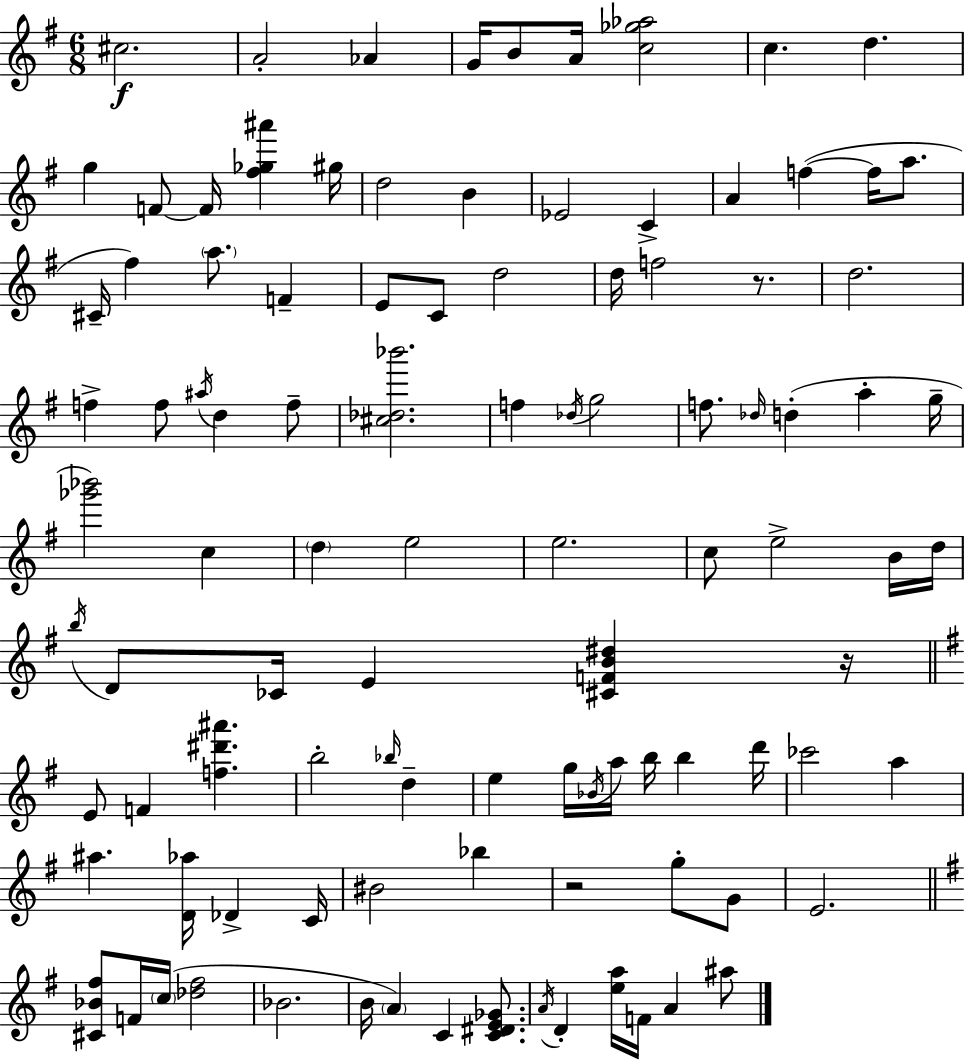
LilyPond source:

{
  \clef treble
  \numericTimeSignature
  \time 6/8
  \key e \minor
  cis''2.\f | a'2-. aes'4 | g'16 b'8 a'16 <c'' ges'' aes''>2 | c''4. d''4. | \break g''4 f'8~ f'16 <fis'' ges'' ais'''>4 gis''16 | d''2 b'4 | ees'2 c'4-> | a'4 f''4~( f''16 a''8. | \break cis'16-- fis''4) \parenthesize a''8. f'4-- | e'8 c'8 d''2 | d''16 f''2 r8. | d''2. | \break f''4-> f''8 \acciaccatura { ais''16 } d''4 f''8-- | <cis'' des'' bes'''>2. | f''4 \acciaccatura { des''16 } g''2 | f''8. \grace { des''16 } d''4-.( a''4-. g''16-- | \break <ges''' bes'''>2) c''4 | \parenthesize d''4 e''2 | e''2. | c''8 e''2-> b'16 d''16 | \break \acciaccatura { b''16 } d'8 ces'16 e'4 <cis' f' b' dis''>4 r16 | \bar "||" \break \key g \major e'8 f'4 <f'' dis''' ais'''>4. | b''2-. \grace { bes''16 } d''4-- | e''4 g''16 \acciaccatura { bes'16 } a''16 b''16 b''4 d'''16 | ces'''2 a''4 | \break ais''4. <d' aes''>16 des'4-> c'16 | bis'2 bes''4 | r2 g''8-. g'8 | e'2. | \break \bar "||" \break \key e \minor <cis' bes' fis''>8 f'16 \parenthesize c''16( <des'' fis''>2 | bes'2. | b'16 \parenthesize a'4) c'4 <c' dis' e' ges'>8. | \acciaccatura { a'16 } d'4-. <e'' a''>16 f'16 a'4 ais''8 | \break \bar "|."
}